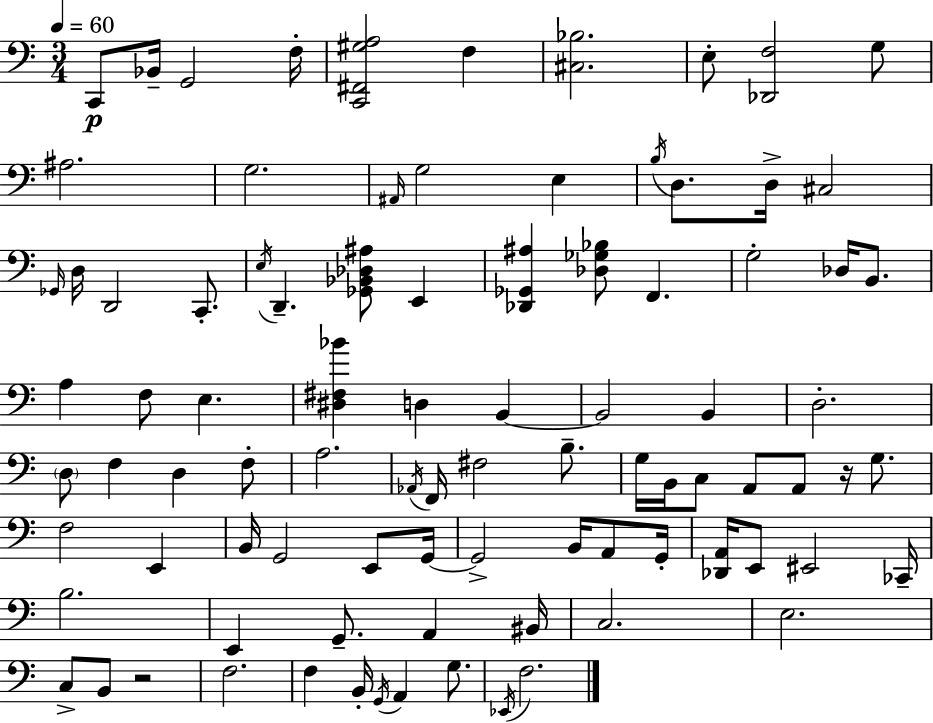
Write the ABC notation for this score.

X:1
T:
M:3/4
L:1/8
Q:1/4=60
K:C clef=bass
!p!C,, !tenuto!_B,,/2 G,,4 .F,/2 | [C,,^F,,^G,A,]4 =F,2 | [^C,_B,]6 | .E, [_D,,F,]4 G, |
^A,6 | G,6 | {^A,,/2} G,4 E,2 | {/B,/2} D,3/2 !accent!D,/2 ^C,4 |
{_G,,/2} D,/2 D,,4 .C,,3/2 | {/E,/2} !tenuto!D,,3 [_G,,_B,,_D,^A,] E,,2 | [_D,,_G,,^A,]2 [_D,_G,_B,] F,,3 | .G,4 _D,/2 B,,3/2 |
A,2 F, E,3 | [^D,^F,_B]2 =D,2 =B,,2- | B,,4 B,,2 | .D,6 |
D, F,2 D,2 .F, | A,6 | {/_A,,/2} F,,/2 ^F,4 !tenuto!B,3/2 | G,/2 B,,/2 C, A,, A,, z/2 G,3/2 |
F,4 E,,2 | B,,/2 G,,4 E,, G,,/2- | !accent!G,,4 B,,/2 A,, .G,,/2 | [_D,,A,,]/2 E,, ^E,,4 !tenuto!_C,,/2 |
B,6 | E,,2 !tenuto!G,,3/2 A,,2 ^B,,/2 | C,6 | E,6 |
!accent!C, B,, z4 | F,6 | F,2 .B,,/2 {/G,,/2} A,,2 G,3/2 | {/_E,,/2} F,6 |]